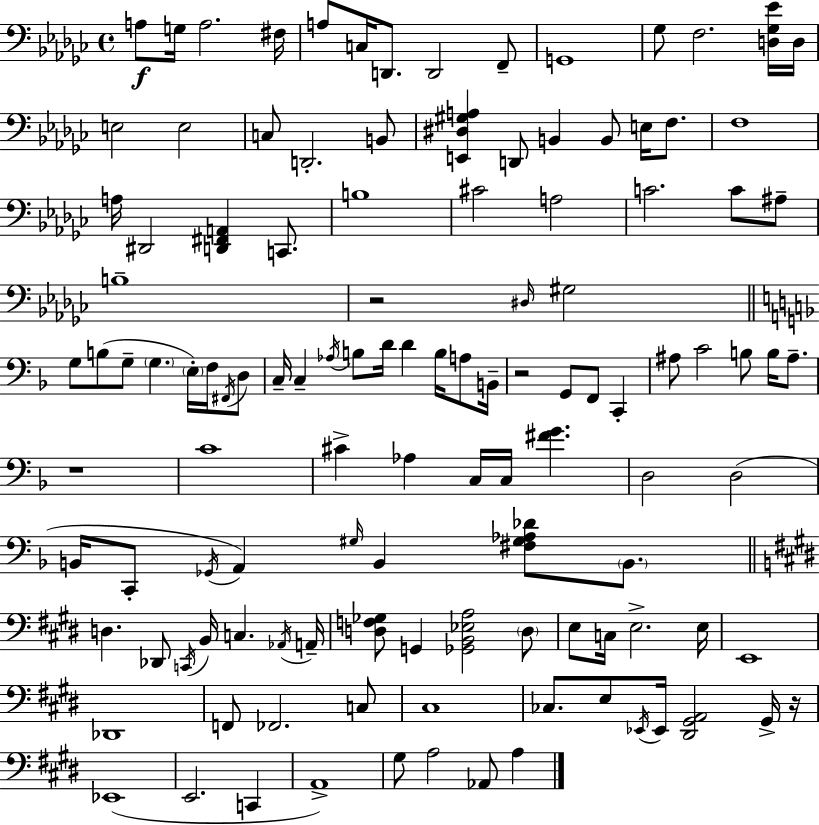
A3/e G3/s A3/h. F#3/s A3/e C3/s D2/e. D2/h F2/e G2/w Gb3/e F3/h. [D3,Gb3,Eb4]/s D3/s E3/h E3/h C3/e D2/h. B2/e [E2,D#3,G#3,A3]/q D2/e B2/q B2/e E3/s F3/e. F3/w A3/s D#2/h [D2,F#2,A2]/q C2/e. B3/w C#4/h A3/h C4/h. C4/e A#3/e B3/w R/h {D#3/s} G#3/h G3/e B3/e G3/e G3/q. E3/s F3/s {F#2/s} D3/e C3/s C3/q {Ab3/s} B3/e D4/s D4/q B3/s A3/e B2/s R/h G2/e F2/e C2/q A#3/e C4/h B3/e B3/s A#3/e. R/w C4/w C#4/q Ab3/q C3/s C3/s [F#4,G4]/q. D3/h D3/h B2/s C2/e {Gb2/s} A2/q {G#3/s} B2/q [F#3,G#3,Ab3,Db4]/e B2/e. D3/q. Db2/e {C2/s} B2/s C3/q. {Ab2/s} A2/s [D3,F3,Gb3]/e G2/q [Gb2,B2,Eb3,A3]/h D3/e E3/e C3/s E3/h. E3/s E2/w Db2/w F2/e Fb2/h. C3/e C#3/w Cb3/e. E3/e {Eb2/s} Eb2/s [D#2,G#2,A2]/h G#2/s R/s Eb2/w E2/h. C2/q A2/w G#3/e A3/h Ab2/e A3/q